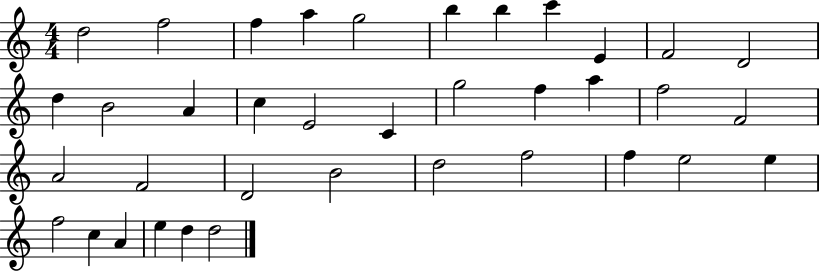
{
  \clef treble
  \numericTimeSignature
  \time 4/4
  \key c \major
  d''2 f''2 | f''4 a''4 g''2 | b''4 b''4 c'''4 e'4 | f'2 d'2 | \break d''4 b'2 a'4 | c''4 e'2 c'4 | g''2 f''4 a''4 | f''2 f'2 | \break a'2 f'2 | d'2 b'2 | d''2 f''2 | f''4 e''2 e''4 | \break f''2 c''4 a'4 | e''4 d''4 d''2 | \bar "|."
}